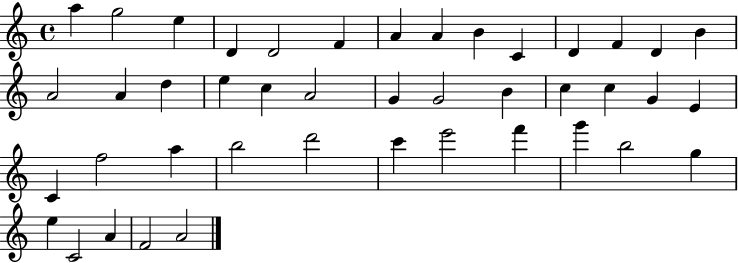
X:1
T:
M:C
L:1/8
K:C
a2 g4 e2 | D2 D4 F2 | A2 A2 B2 C2 | D2 F2 D2 B2 |
A4 A2 d2 | e2 c2 A4 | G2 G4 B2 | c2 c2 G2 E2 |
C2 f4 a2 | b4 d'4 | c'2 e'4 f'2 | g'2 b4 g2 |
e2 C4 A2 | F4 A4 |]